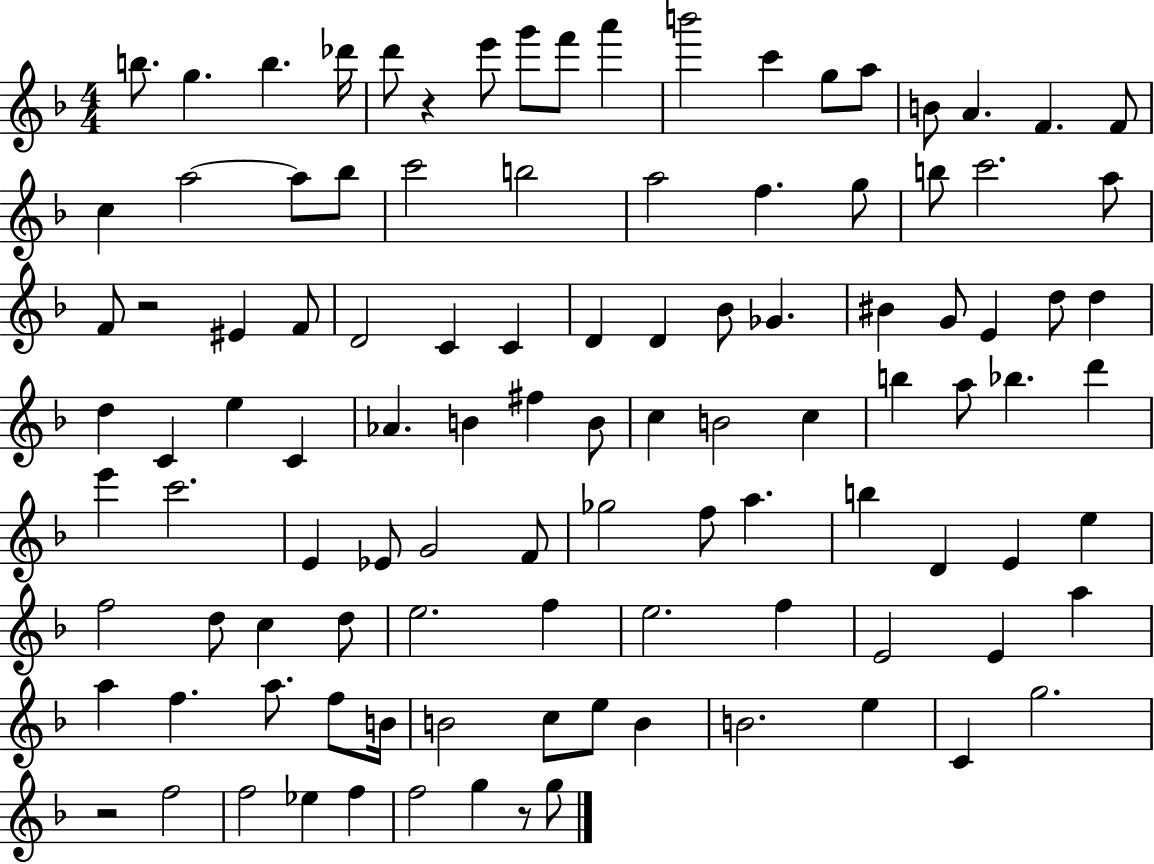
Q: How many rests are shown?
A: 4